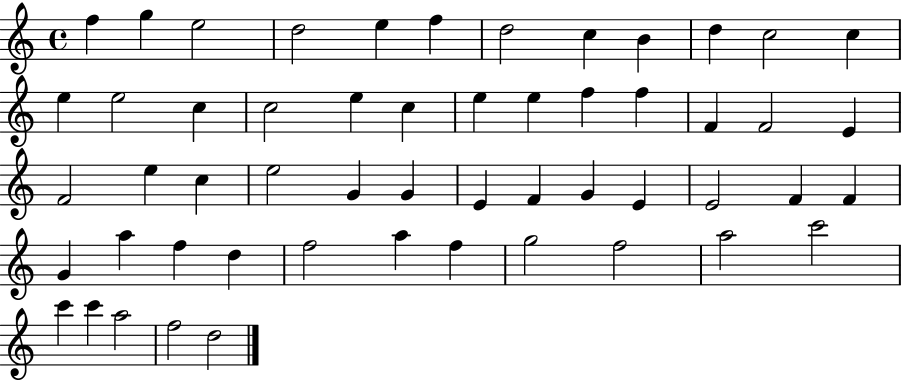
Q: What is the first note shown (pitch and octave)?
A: F5